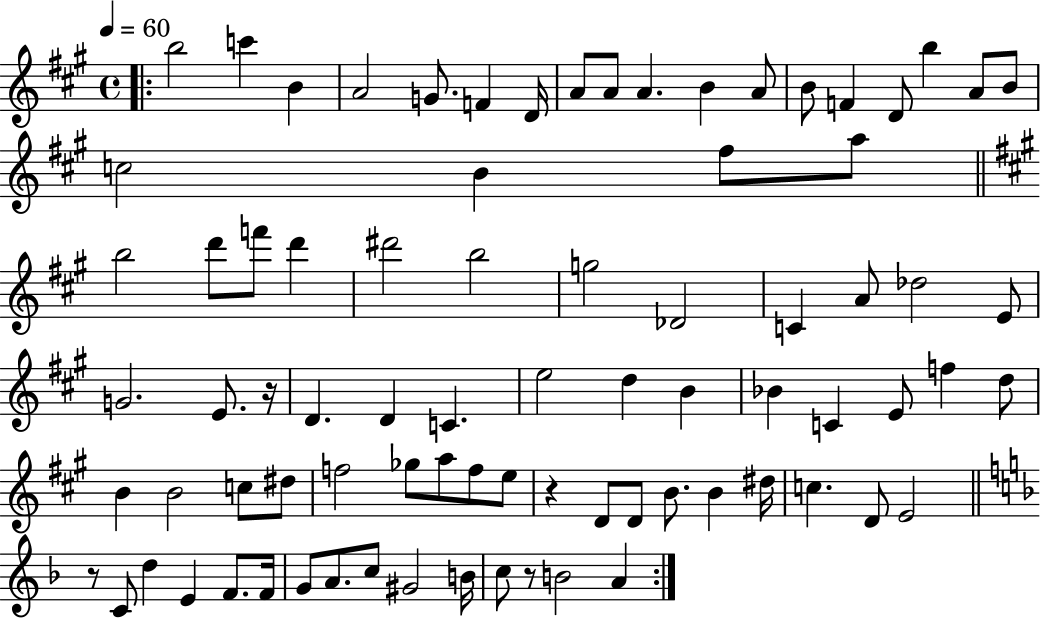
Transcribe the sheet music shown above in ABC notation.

X:1
T:
M:C
L:1/8
Q:1/4=60
K:A
|: b4 =c'2 B2 | A4 =G3/2 =F2 D/2 | A A A3 B2 A | B =F2 D b2 A B |
=c4 B2 f a ||
K:A
b4 d' =f' d'2 | ^d'4 b4 | =g4 _D4 | =C2 A _d4 E |
=G6 E3/2 z/2 | D3 D2 =C3 | e4 d2 B2 | _B2 =C2 E =f2 d |
B2 B4 =c ^d | =f4 _g a =f e | z2 D D B3/2 B2 ^d/2 | =c3 D E4 ||
K:Dm
z C d2 E2 F3/2 F/2 | G A3/2 c ^G4 =B/2 | c z =B4 A2 :|